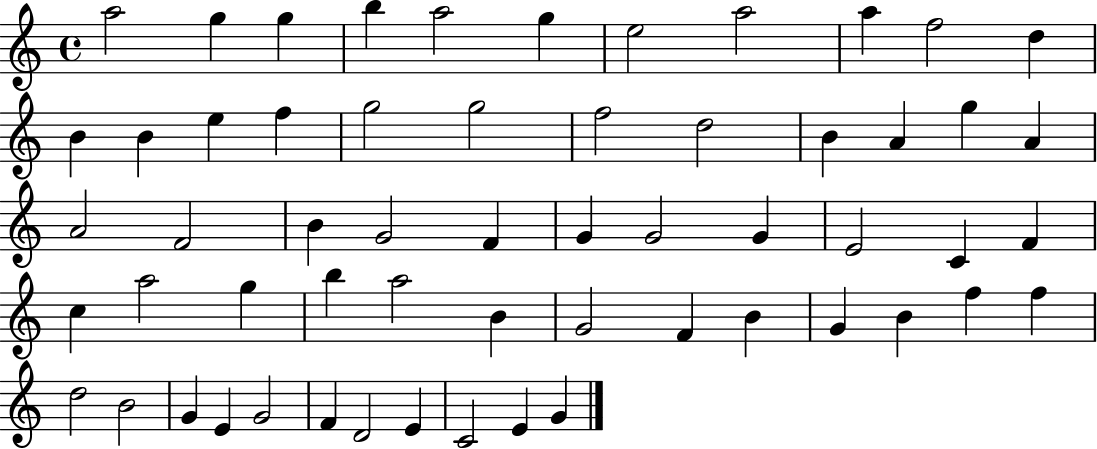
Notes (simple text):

A5/h G5/q G5/q B5/q A5/h G5/q E5/h A5/h A5/q F5/h D5/q B4/q B4/q E5/q F5/q G5/h G5/h F5/h D5/h B4/q A4/q G5/q A4/q A4/h F4/h B4/q G4/h F4/q G4/q G4/h G4/q E4/h C4/q F4/q C5/q A5/h G5/q B5/q A5/h B4/q G4/h F4/q B4/q G4/q B4/q F5/q F5/q D5/h B4/h G4/q E4/q G4/h F4/q D4/h E4/q C4/h E4/q G4/q